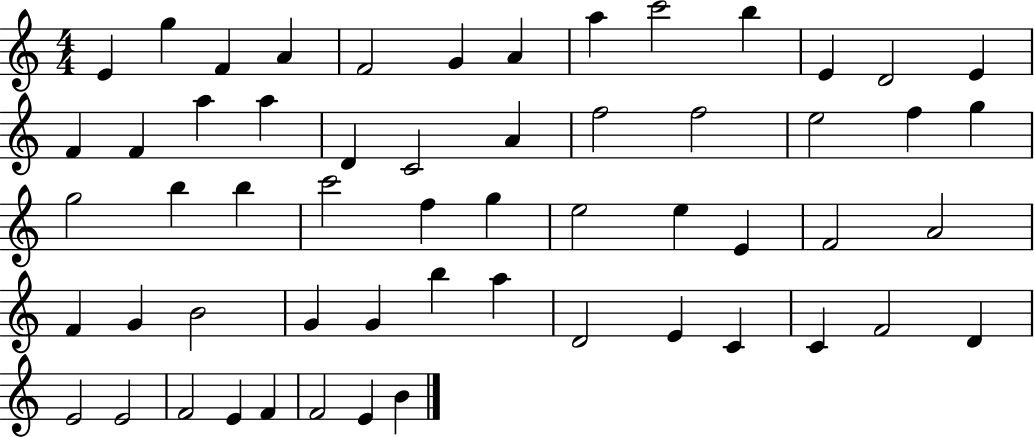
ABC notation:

X:1
T:
M:4/4
L:1/8
K:C
E2 g2 F2 A2 | F4 G2 A2 | a2 c'4 b2 | E2 D4 E2 |
F2 F2 a2 a2 | D2 C4 A2 | f4 f4 | e4 f2 g2 |
g4 b2 b2 | c'4 f2 g2 | e4 e2 E2 | F4 A4 |
F2 G2 B4 | G2 G2 b2 a2 | D4 E2 C2 | C2 F4 D2 |
E4 E4 | F4 E2 F2 | F4 E2 B2 |]